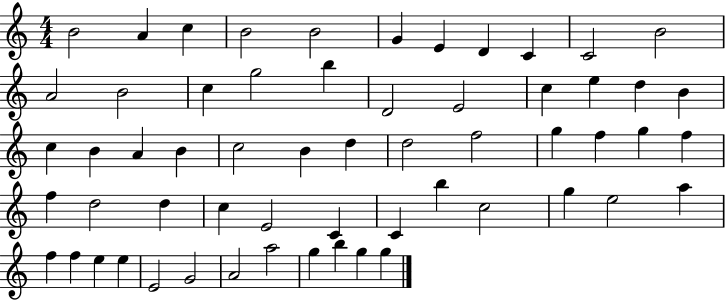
B4/h A4/q C5/q B4/h B4/h G4/q E4/q D4/q C4/q C4/h B4/h A4/h B4/h C5/q G5/h B5/q D4/h E4/h C5/q E5/q D5/q B4/q C5/q B4/q A4/q B4/q C5/h B4/q D5/q D5/h F5/h G5/q F5/q G5/q F5/q F5/q D5/h D5/q C5/q E4/h C4/q C4/q B5/q C5/h G5/q E5/h A5/q F5/q F5/q E5/q E5/q E4/h G4/h A4/h A5/h G5/q B5/q G5/q G5/q